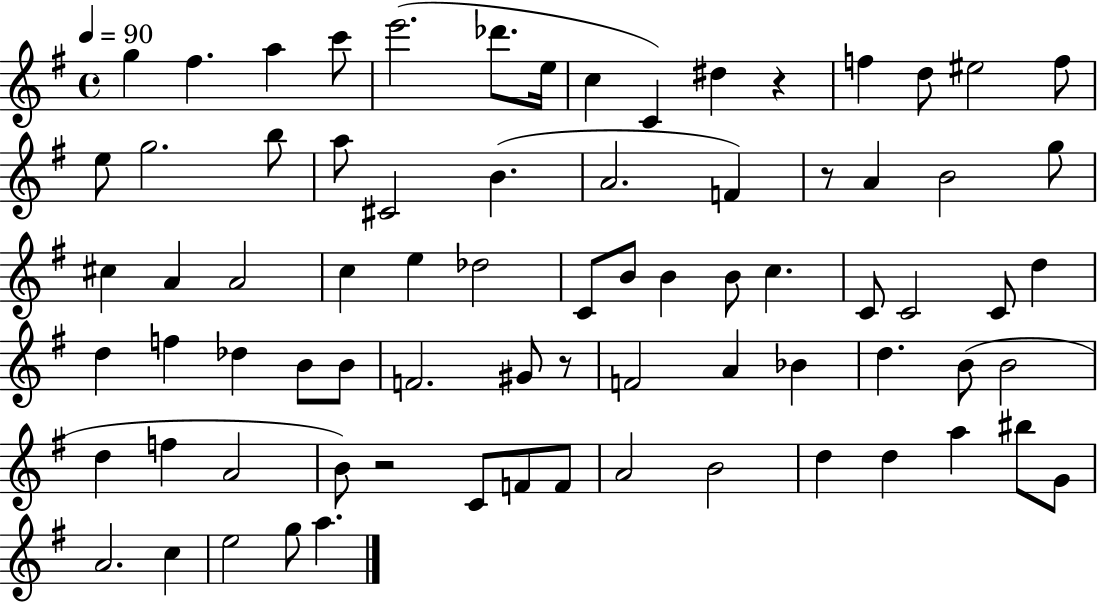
X:1
T:
M:C
L:1/8
Q:1/4=90
K:G
g2 f3 a2 c' | (e'6 _d'3/2 e/2 | c2 C2) ^d2 z2 | =f2 d ^e4 =f |
e g6 b | a ^C4 (B3 | A6 =F2) | z A2 B4 g |
^c2 A2 A4 | c2 e2 _d4 | C B B2 B c3 | C C4 C d2 |
d2 =f2 _d2 B B | =F6 ^G z | =F4 A2 _B2 | d3 (B B4 |
d2 =f2 A4 | B) z4 C =F =F | A4 B4 | d2 d2 a2 ^b G |
A6 c2 | e4 g a3 |]